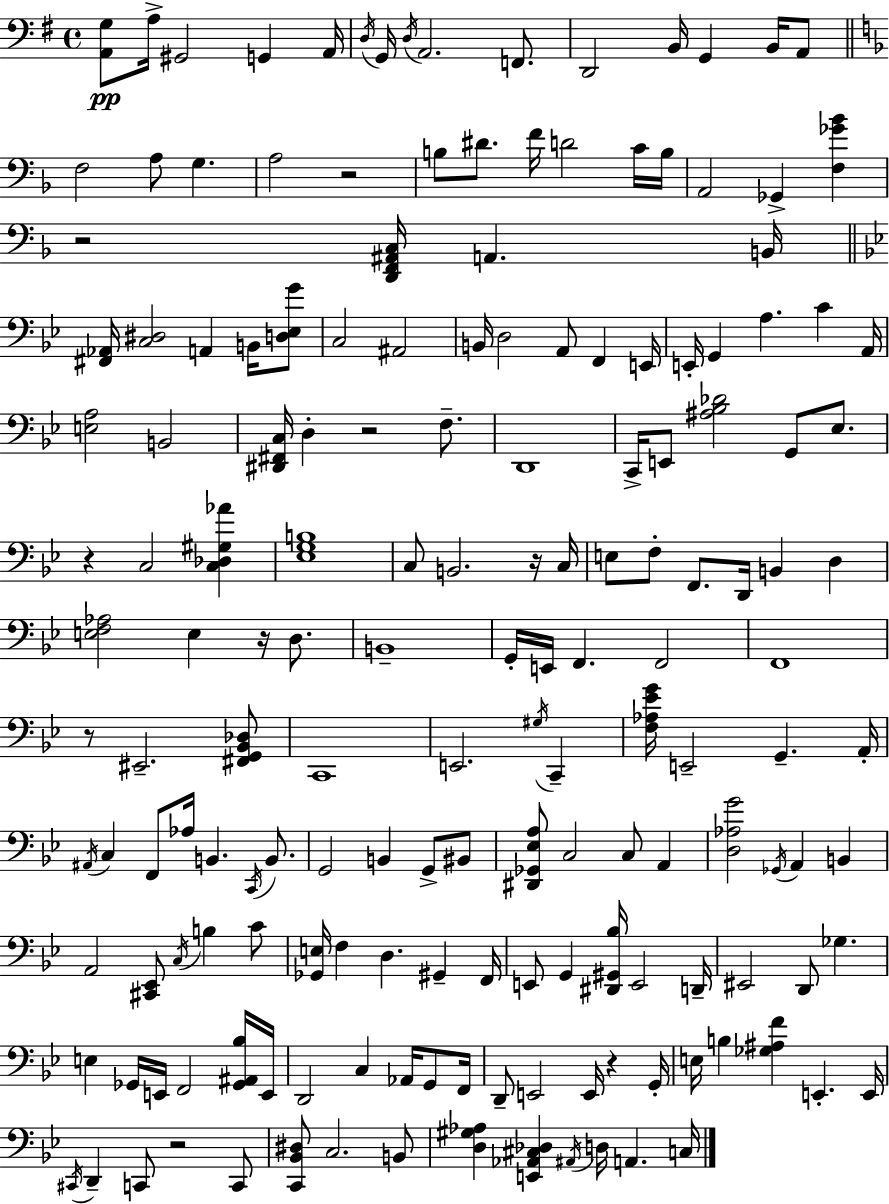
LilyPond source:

{
  \clef bass
  \time 4/4
  \defaultTimeSignature
  \key g \major
  <a, g>8\pp a16-> gis,2 g,4 a,16 | \acciaccatura { d16 } g,16 \acciaccatura { d16 } a,2. f,8. | d,2 b,16 g,4 b,16 a,8 | \bar "||" \break \key d \minor f2 a8 g4. | a2 r2 | b8 dis'8. f'16 d'2 c'16 b16 | a,2 ges,4-> <f ges' bes'>4 | \break r2 <d, f, ais, c>16 a,4. b,16 | \bar "||" \break \key g \minor <fis, aes,>16 <c dis>2 a,4 b,16 <d ees g'>8 | c2 ais,2 | b,16 d2 a,8 f,4 e,16 | e,16-. g,4 a4. c'4 a,16 | \break <e a>2 b,2 | <dis, fis, c>16 d4-. r2 f8.-- | d,1 | c,16-> e,8 <ais bes des'>2 g,8 ees8. | \break r4 c2 <c des gis aes'>4 | <ees g b>1 | c8 b,2. r16 c16 | e8 f8-. f,8. d,16 b,4 d4 | \break <e f aes>2 e4 r16 d8. | b,1-- | g,16-. e,16 f,4. f,2 | f,1 | \break r8 eis,2.-- <fis, g, bes, des>8 | c,1 | e,2. \acciaccatura { gis16 } c,4-- | <f aes ees' g'>16 e,2-- g,4.-- a,16-. | \break \acciaccatura { ais,16 } c4 f,8 aes16 b,4. \acciaccatura { c,16 } b,8. | g,2 b,4 g,8-> bis,8 | <dis, ges, ees a>8 c2 c8 a,4 | <d aes g'>2 \acciaccatura { ges,16 } a,4 b,4 | \break a,2 <cis, ees,>8 \acciaccatura { c16 } b4 c'8 | <ges, e>16 f4 d4. gis,4-- f,16 | e,8 g,4 <dis, gis, bes>16 e,2 d,16-- | eis,2 d,8 ges4. | \break e4 ges,16 e,16 f,2 <ges, ais, bes>16 e,16 | d,2 c4 aes,16 g,8 f,16 | d,8-- e,2 e,16 r4 g,16-. | e16 b4 <ges ais f'>4 e,4.-. e,16 | \break \acciaccatura { cis,16 } d,4-- c,8 r2 c,8 | <c, bes, dis>8 c2. b,8 | <d gis aes>4 <e, aes, cis des>4 \acciaccatura { ais,16 } d16 a,4. c16 | \bar "|."
}